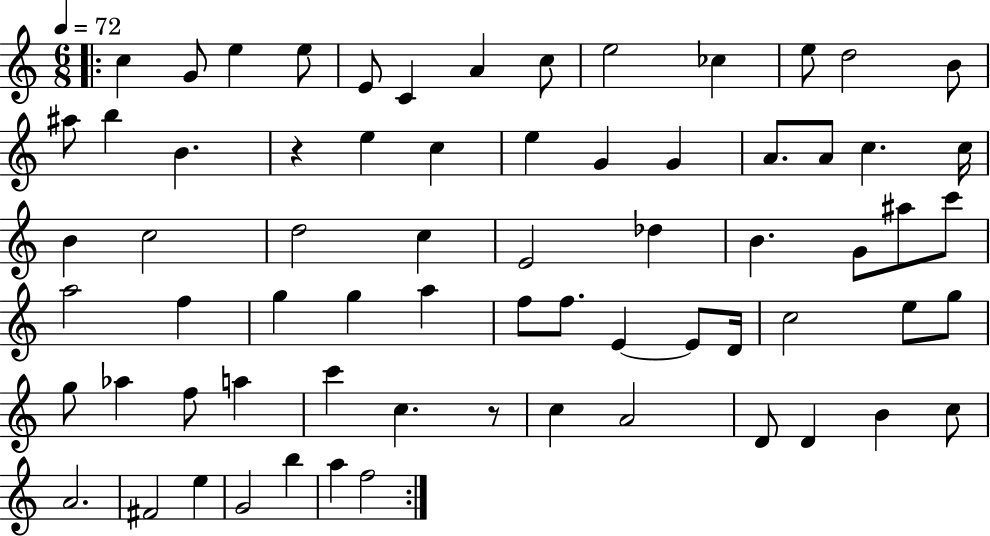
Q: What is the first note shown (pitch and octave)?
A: C5